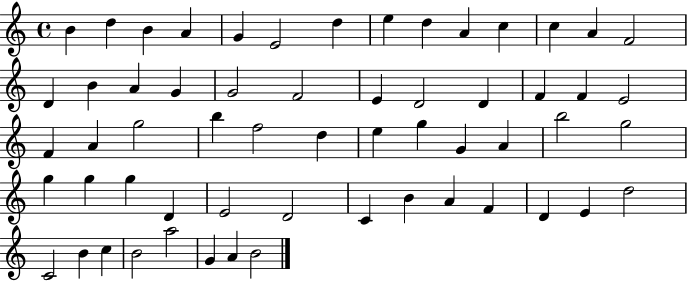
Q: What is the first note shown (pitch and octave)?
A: B4